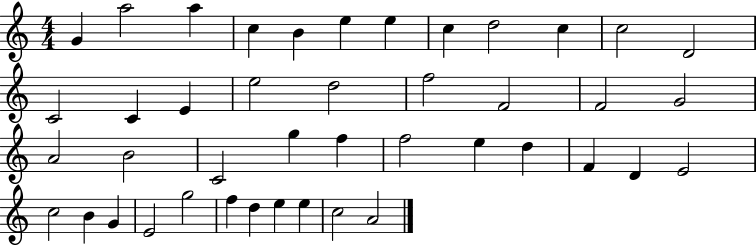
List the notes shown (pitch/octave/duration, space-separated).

G4/q A5/h A5/q C5/q B4/q E5/q E5/q C5/q D5/h C5/q C5/h D4/h C4/h C4/q E4/q E5/h D5/h F5/h F4/h F4/h G4/h A4/h B4/h C4/h G5/q F5/q F5/h E5/q D5/q F4/q D4/q E4/h C5/h B4/q G4/q E4/h G5/h F5/q D5/q E5/q E5/q C5/h A4/h